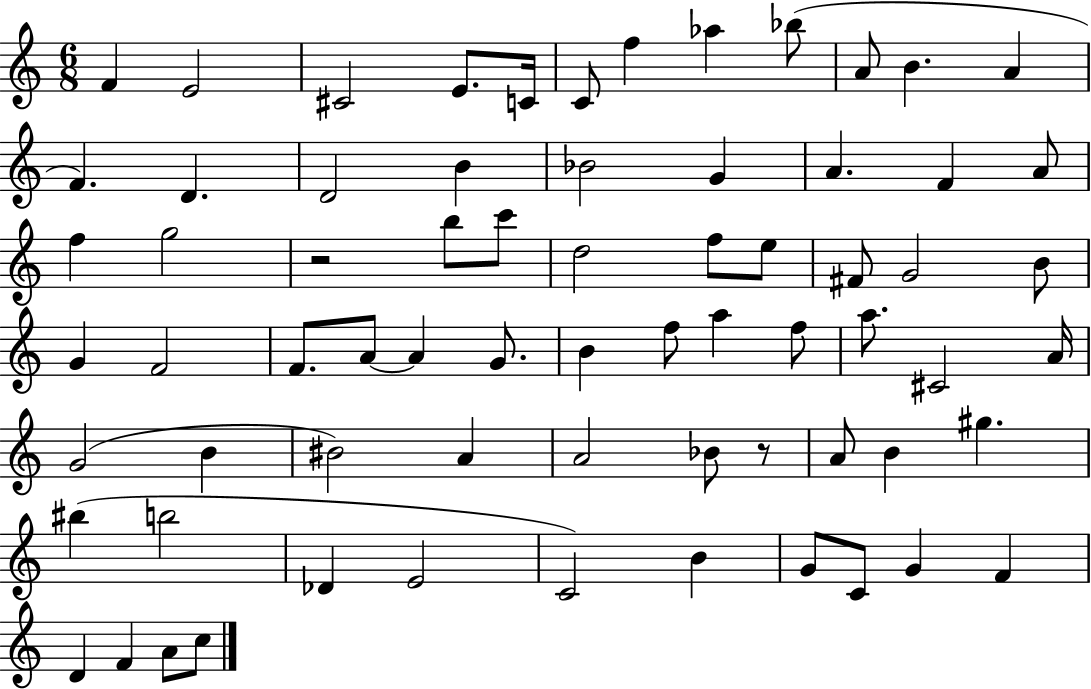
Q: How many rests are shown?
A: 2